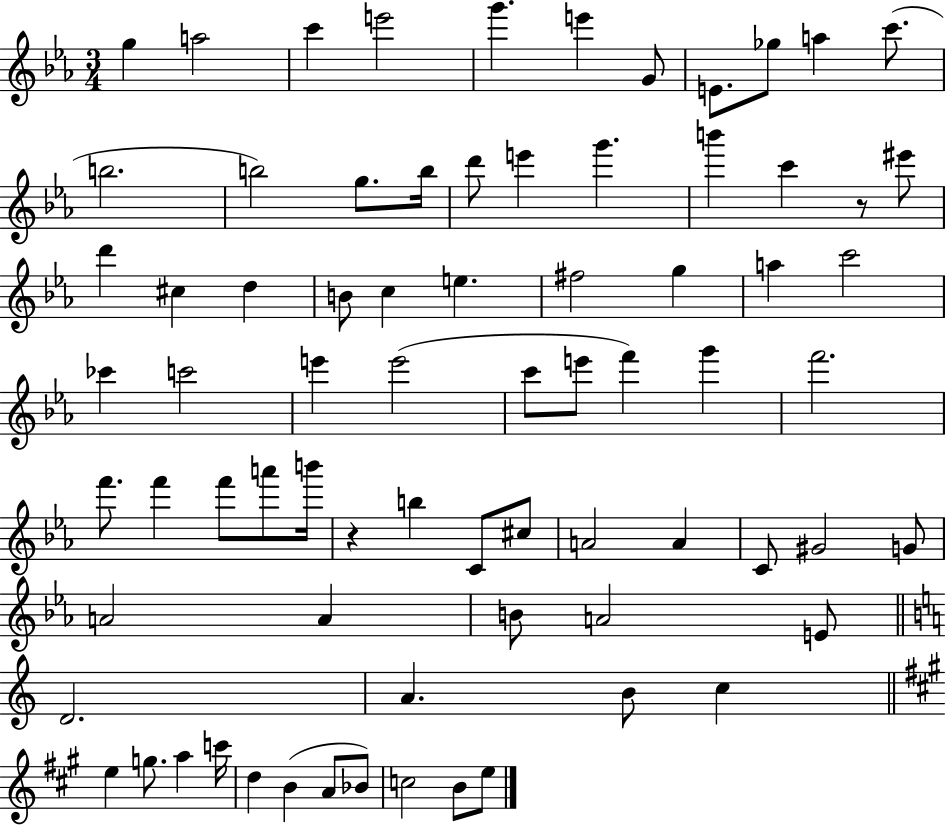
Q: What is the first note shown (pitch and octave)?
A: G5